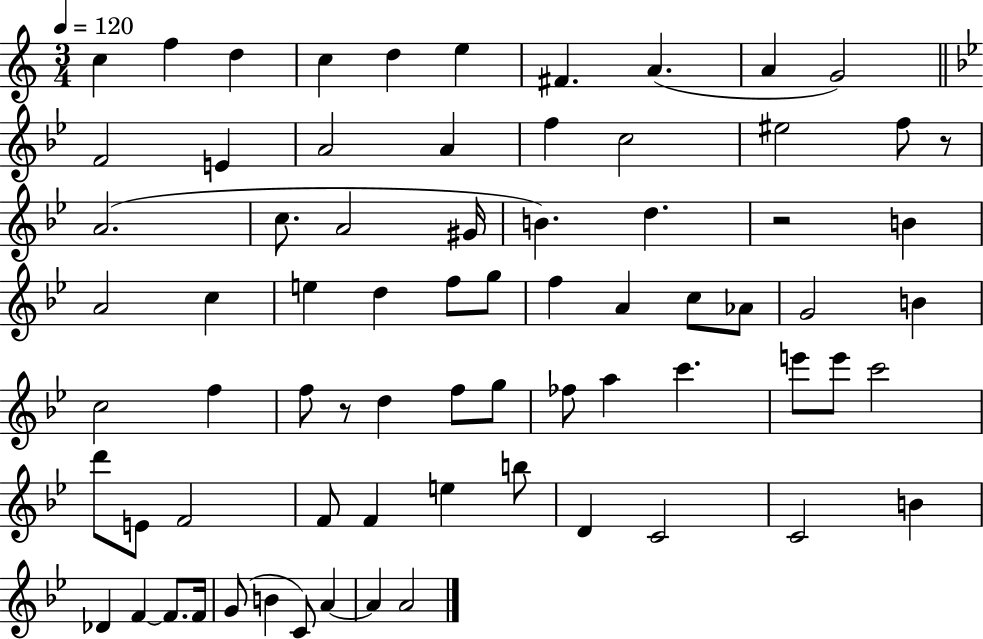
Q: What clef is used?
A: treble